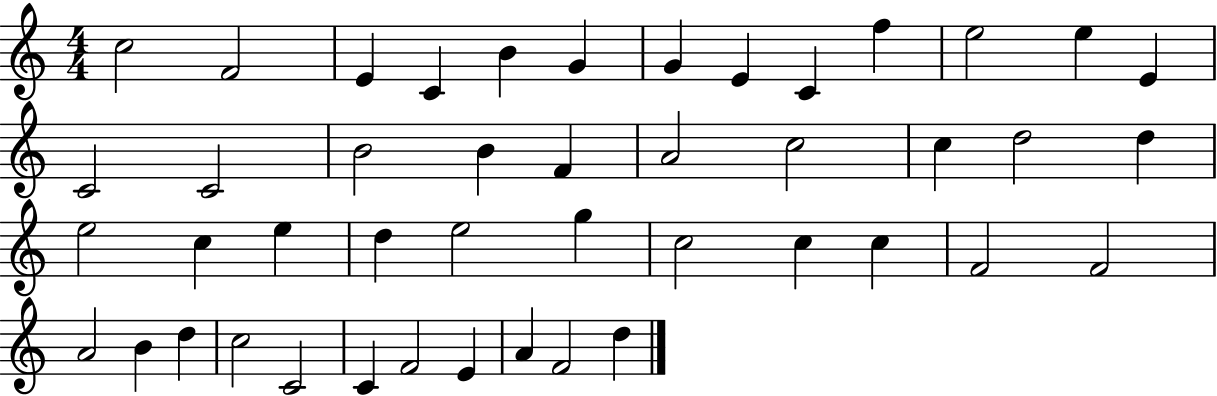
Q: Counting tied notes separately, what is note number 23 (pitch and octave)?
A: D5